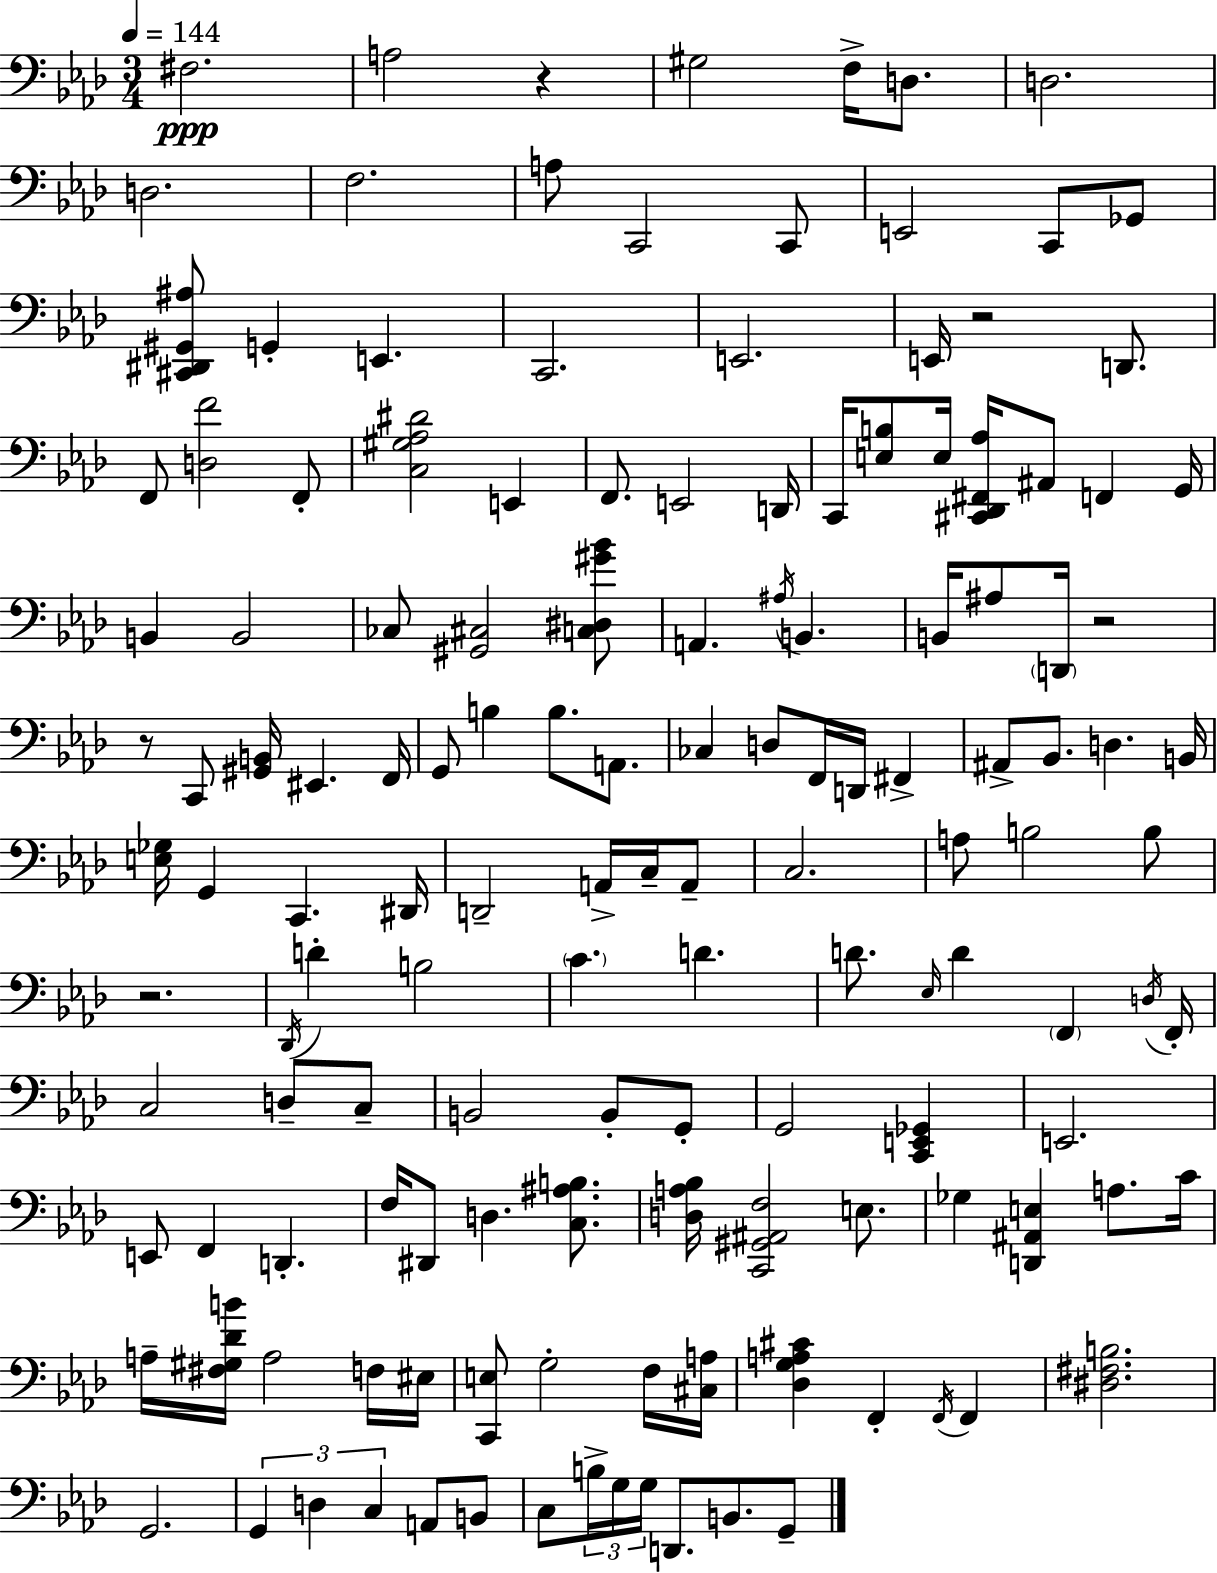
{
  \clef bass
  \numericTimeSignature
  \time 3/4
  \key aes \major
  \tempo 4 = 144
  fis2.\ppp | a2 r4 | gis2 f16-> d8. | d2. | \break d2. | f2. | a8 c,2 c,8 | e,2 c,8 ges,8 | \break <cis, dis, gis, ais>8 g,4-. e,4. | c,2. | e,2. | e,16 r2 d,8. | \break f,8 <d f'>2 f,8-. | <c gis aes dis'>2 e,4 | f,8. e,2 d,16 | c,16 <e b>8 e16 <cis, des, fis, aes>16 ais,8 f,4 g,16 | \break b,4 b,2 | ces8 <gis, cis>2 <c dis gis' bes'>8 | a,4. \acciaccatura { ais16 } b,4. | b,16 ais8 \parenthesize d,16 r2 | \break r8 c,8 <gis, b,>16 eis,4. f,16 | g,8 b4 b8. a,8. | ces4 d8 f,16 d,16 fis,4-> | ais,8-> bes,8. d4. b,16 | \break <e ges>16 g,4 c,4. dis,16 | d,2-- a,16-> c16-- a,8-- | c2. | a8 b2 b8 | \break r2. | \acciaccatura { des,16 } d'4-. b2 | \parenthesize c'4. d'4. | d'8. \grace { ees16 } d'4 \parenthesize f,4 \acciaccatura { d16 } f,16-. | \break c2 d8-- c8-- | b,2 b,8-. g,8-. | g,2 <c, e, ges,>4 | e,2. | \break e,8 f,4 d,4.-. | f16 dis,8 d4. <c ais b>8. | <d a bes>16 <c, gis, ais, f>2 e8. | ges4 <d, ais, e>4 a8. c'16 | \break a16-- <fis gis des' b'>16 a2 f16 eis16 | <c, e>8 g2-. f16 <cis a>16 | <des g a cis'>4 f,4-. \acciaccatura { f,16 } f,4 | <dis fis b>2. | \break g,2. | \tuplet 3/2 { g,4 d4 c4 } a,8 b,8 | c8 \tuplet 3/2 { b16-> g16 g16 } d,8. b,8. g,8-- | \bar "|."
}